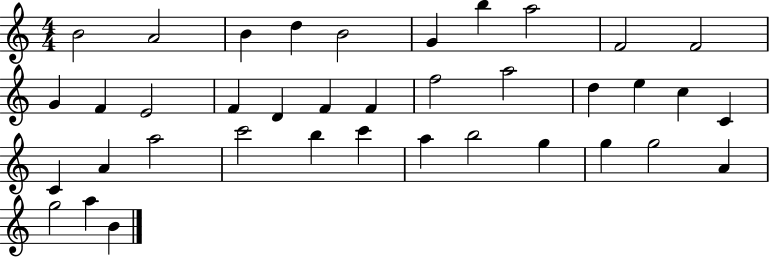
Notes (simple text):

B4/h A4/h B4/q D5/q B4/h G4/q B5/q A5/h F4/h F4/h G4/q F4/q E4/h F4/q D4/q F4/q F4/q F5/h A5/h D5/q E5/q C5/q C4/q C4/q A4/q A5/h C6/h B5/q C6/q A5/q B5/h G5/q G5/q G5/h A4/q G5/h A5/q B4/q